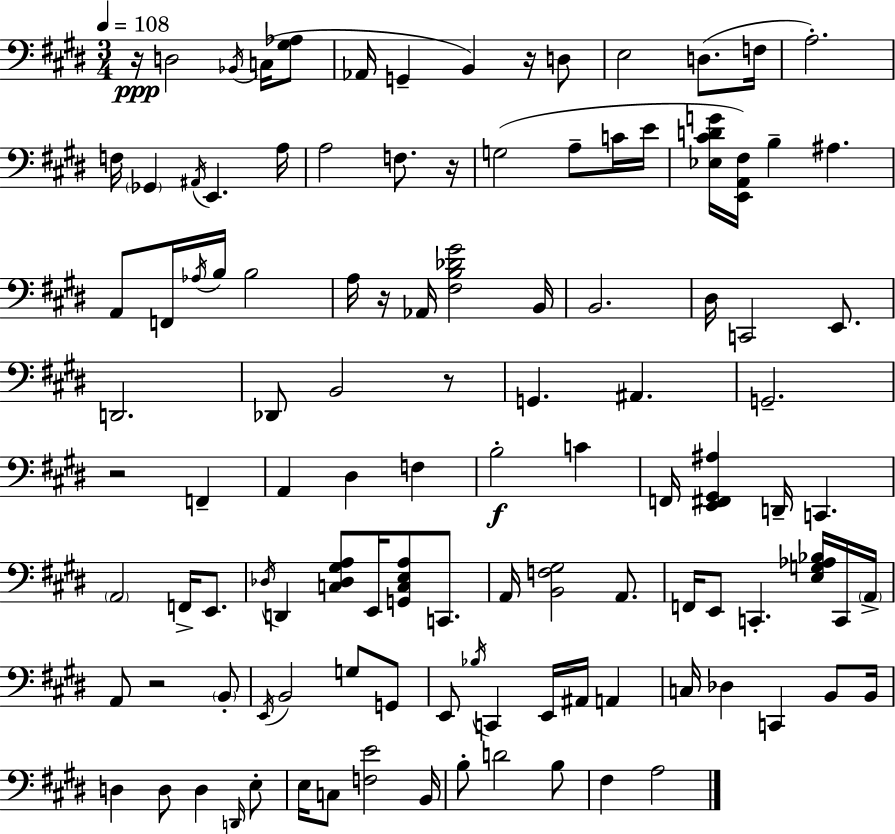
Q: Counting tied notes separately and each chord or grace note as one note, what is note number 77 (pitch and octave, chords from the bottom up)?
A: E2